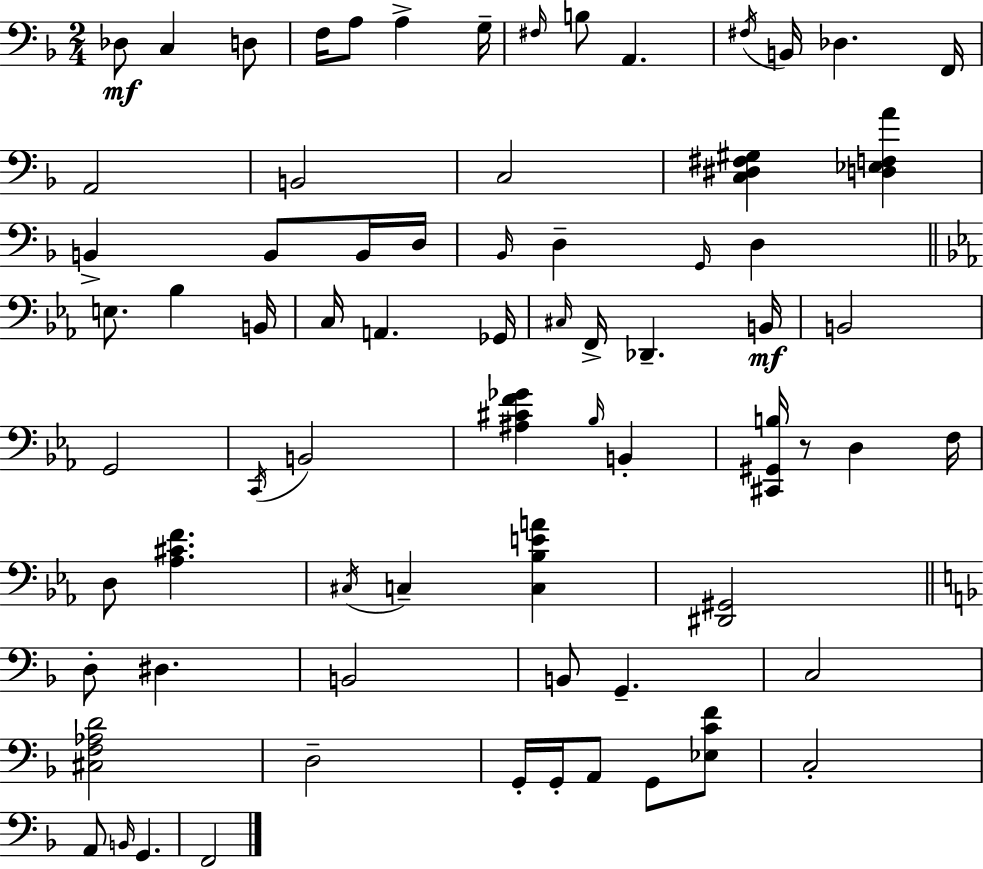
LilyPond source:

{
  \clef bass
  \numericTimeSignature
  \time 2/4
  \key d \minor
  des8\mf c4 d8 | f16 a8 a4-> g16-- | \grace { fis16 } b8 a,4. | \acciaccatura { fis16 } b,16 des4. f,16 | \break a,2 | b,2 | c2 | <c dis fis gis>4 <d ees f a'>4 | \break b,4-> b,8 b,16 d16 | \grace { bes,16 } d4-- \grace { g,16 } d4 | \bar "||" \break \key ees \major e8. bes4 b,16 | c16 a,4. ges,16 | \grace { cis16 } f,16-> des,4.-- b,16\mf | b,2 | \break g,2 | \acciaccatura { c,16 } b,2 | <ais cis' f' ges'>4 \grace { bes16 } b,4-. | <cis, gis, b>16 r8 d4 f16 | \break d8 <aes cis' f'>4. | \acciaccatura { cis16 } c4-- <c bes e' a'>4 | <dis, gis,>2 | \bar "||" \break \key f \major d8-. dis4. | b,2 | b,8 g,4.-- | c2 | \break <cis f aes d'>2 | d2-- | g,16-. g,16-. a,8 g,8 <ees c' f'>8 | c2-. | \break a,8 \grace { b,16 } g,4. | f,2 | \bar "|."
}